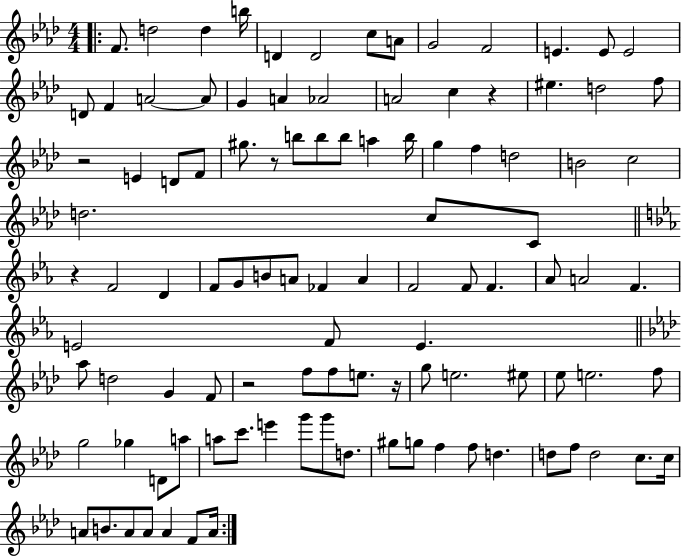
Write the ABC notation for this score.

X:1
T:
M:4/4
L:1/8
K:Ab
|: F3/2 =d4 =d2 =b/2 | =D2 =D4 c =A | G4 F4 | =E3 =E =E4 |
=D F2 =A4- =A | G2 =A2 _A4 | =A4 c2 z2 | ^e3 =d4 f |
z4 =E2 =D F | ^g3/2 z =b =b =b =a2 =b/2 | g2 f2 =d4 | =B4 c4 |
=d6 c C ||
K:Eb
z2 F4 D2 | F G =B =A _F2 =A2 | F4 F F3 | A =A4 F3 |
=E4 F =E3 ||
K:Fm
a =d4 G2 F | z4 f f =e3/2 z/2 | g =e6 ^e | e =e6 f |
g4 _g2 =D =a | =a c'3/2 =e'2 g' g' =d3/2 | ^g =g f2 f =d3 | =d f =d4 c3/2 c/2 |
=A =B3/2 =A =A =A2 F =A/2 :|